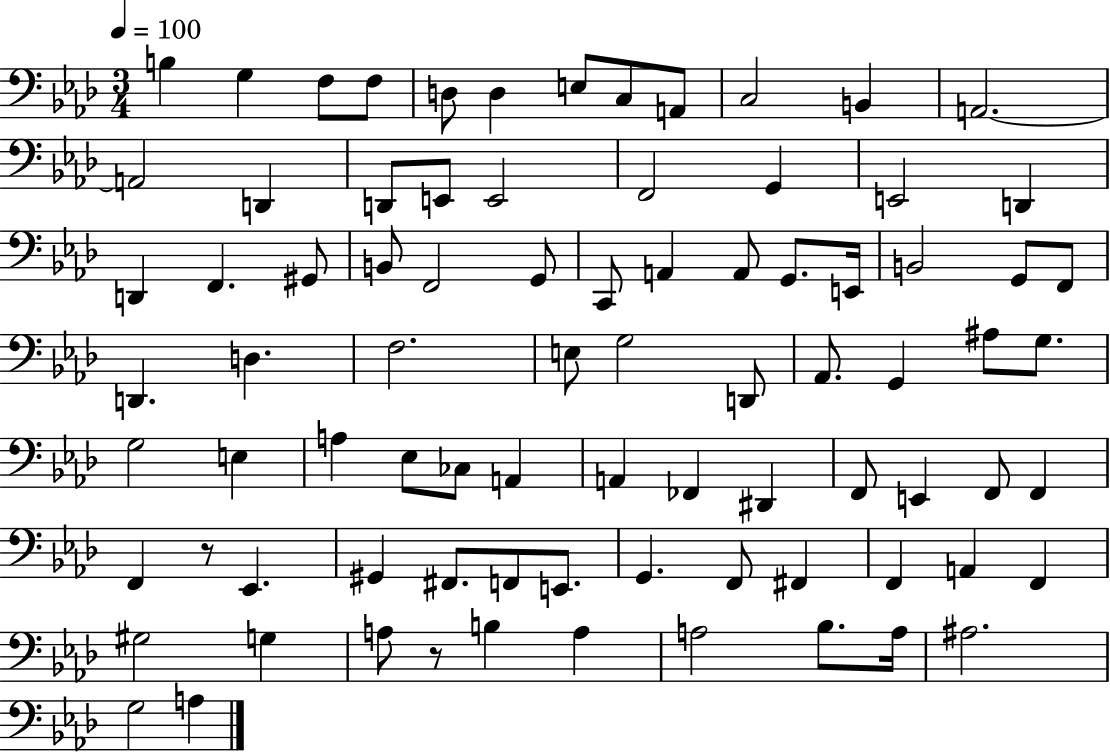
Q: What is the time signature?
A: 3/4